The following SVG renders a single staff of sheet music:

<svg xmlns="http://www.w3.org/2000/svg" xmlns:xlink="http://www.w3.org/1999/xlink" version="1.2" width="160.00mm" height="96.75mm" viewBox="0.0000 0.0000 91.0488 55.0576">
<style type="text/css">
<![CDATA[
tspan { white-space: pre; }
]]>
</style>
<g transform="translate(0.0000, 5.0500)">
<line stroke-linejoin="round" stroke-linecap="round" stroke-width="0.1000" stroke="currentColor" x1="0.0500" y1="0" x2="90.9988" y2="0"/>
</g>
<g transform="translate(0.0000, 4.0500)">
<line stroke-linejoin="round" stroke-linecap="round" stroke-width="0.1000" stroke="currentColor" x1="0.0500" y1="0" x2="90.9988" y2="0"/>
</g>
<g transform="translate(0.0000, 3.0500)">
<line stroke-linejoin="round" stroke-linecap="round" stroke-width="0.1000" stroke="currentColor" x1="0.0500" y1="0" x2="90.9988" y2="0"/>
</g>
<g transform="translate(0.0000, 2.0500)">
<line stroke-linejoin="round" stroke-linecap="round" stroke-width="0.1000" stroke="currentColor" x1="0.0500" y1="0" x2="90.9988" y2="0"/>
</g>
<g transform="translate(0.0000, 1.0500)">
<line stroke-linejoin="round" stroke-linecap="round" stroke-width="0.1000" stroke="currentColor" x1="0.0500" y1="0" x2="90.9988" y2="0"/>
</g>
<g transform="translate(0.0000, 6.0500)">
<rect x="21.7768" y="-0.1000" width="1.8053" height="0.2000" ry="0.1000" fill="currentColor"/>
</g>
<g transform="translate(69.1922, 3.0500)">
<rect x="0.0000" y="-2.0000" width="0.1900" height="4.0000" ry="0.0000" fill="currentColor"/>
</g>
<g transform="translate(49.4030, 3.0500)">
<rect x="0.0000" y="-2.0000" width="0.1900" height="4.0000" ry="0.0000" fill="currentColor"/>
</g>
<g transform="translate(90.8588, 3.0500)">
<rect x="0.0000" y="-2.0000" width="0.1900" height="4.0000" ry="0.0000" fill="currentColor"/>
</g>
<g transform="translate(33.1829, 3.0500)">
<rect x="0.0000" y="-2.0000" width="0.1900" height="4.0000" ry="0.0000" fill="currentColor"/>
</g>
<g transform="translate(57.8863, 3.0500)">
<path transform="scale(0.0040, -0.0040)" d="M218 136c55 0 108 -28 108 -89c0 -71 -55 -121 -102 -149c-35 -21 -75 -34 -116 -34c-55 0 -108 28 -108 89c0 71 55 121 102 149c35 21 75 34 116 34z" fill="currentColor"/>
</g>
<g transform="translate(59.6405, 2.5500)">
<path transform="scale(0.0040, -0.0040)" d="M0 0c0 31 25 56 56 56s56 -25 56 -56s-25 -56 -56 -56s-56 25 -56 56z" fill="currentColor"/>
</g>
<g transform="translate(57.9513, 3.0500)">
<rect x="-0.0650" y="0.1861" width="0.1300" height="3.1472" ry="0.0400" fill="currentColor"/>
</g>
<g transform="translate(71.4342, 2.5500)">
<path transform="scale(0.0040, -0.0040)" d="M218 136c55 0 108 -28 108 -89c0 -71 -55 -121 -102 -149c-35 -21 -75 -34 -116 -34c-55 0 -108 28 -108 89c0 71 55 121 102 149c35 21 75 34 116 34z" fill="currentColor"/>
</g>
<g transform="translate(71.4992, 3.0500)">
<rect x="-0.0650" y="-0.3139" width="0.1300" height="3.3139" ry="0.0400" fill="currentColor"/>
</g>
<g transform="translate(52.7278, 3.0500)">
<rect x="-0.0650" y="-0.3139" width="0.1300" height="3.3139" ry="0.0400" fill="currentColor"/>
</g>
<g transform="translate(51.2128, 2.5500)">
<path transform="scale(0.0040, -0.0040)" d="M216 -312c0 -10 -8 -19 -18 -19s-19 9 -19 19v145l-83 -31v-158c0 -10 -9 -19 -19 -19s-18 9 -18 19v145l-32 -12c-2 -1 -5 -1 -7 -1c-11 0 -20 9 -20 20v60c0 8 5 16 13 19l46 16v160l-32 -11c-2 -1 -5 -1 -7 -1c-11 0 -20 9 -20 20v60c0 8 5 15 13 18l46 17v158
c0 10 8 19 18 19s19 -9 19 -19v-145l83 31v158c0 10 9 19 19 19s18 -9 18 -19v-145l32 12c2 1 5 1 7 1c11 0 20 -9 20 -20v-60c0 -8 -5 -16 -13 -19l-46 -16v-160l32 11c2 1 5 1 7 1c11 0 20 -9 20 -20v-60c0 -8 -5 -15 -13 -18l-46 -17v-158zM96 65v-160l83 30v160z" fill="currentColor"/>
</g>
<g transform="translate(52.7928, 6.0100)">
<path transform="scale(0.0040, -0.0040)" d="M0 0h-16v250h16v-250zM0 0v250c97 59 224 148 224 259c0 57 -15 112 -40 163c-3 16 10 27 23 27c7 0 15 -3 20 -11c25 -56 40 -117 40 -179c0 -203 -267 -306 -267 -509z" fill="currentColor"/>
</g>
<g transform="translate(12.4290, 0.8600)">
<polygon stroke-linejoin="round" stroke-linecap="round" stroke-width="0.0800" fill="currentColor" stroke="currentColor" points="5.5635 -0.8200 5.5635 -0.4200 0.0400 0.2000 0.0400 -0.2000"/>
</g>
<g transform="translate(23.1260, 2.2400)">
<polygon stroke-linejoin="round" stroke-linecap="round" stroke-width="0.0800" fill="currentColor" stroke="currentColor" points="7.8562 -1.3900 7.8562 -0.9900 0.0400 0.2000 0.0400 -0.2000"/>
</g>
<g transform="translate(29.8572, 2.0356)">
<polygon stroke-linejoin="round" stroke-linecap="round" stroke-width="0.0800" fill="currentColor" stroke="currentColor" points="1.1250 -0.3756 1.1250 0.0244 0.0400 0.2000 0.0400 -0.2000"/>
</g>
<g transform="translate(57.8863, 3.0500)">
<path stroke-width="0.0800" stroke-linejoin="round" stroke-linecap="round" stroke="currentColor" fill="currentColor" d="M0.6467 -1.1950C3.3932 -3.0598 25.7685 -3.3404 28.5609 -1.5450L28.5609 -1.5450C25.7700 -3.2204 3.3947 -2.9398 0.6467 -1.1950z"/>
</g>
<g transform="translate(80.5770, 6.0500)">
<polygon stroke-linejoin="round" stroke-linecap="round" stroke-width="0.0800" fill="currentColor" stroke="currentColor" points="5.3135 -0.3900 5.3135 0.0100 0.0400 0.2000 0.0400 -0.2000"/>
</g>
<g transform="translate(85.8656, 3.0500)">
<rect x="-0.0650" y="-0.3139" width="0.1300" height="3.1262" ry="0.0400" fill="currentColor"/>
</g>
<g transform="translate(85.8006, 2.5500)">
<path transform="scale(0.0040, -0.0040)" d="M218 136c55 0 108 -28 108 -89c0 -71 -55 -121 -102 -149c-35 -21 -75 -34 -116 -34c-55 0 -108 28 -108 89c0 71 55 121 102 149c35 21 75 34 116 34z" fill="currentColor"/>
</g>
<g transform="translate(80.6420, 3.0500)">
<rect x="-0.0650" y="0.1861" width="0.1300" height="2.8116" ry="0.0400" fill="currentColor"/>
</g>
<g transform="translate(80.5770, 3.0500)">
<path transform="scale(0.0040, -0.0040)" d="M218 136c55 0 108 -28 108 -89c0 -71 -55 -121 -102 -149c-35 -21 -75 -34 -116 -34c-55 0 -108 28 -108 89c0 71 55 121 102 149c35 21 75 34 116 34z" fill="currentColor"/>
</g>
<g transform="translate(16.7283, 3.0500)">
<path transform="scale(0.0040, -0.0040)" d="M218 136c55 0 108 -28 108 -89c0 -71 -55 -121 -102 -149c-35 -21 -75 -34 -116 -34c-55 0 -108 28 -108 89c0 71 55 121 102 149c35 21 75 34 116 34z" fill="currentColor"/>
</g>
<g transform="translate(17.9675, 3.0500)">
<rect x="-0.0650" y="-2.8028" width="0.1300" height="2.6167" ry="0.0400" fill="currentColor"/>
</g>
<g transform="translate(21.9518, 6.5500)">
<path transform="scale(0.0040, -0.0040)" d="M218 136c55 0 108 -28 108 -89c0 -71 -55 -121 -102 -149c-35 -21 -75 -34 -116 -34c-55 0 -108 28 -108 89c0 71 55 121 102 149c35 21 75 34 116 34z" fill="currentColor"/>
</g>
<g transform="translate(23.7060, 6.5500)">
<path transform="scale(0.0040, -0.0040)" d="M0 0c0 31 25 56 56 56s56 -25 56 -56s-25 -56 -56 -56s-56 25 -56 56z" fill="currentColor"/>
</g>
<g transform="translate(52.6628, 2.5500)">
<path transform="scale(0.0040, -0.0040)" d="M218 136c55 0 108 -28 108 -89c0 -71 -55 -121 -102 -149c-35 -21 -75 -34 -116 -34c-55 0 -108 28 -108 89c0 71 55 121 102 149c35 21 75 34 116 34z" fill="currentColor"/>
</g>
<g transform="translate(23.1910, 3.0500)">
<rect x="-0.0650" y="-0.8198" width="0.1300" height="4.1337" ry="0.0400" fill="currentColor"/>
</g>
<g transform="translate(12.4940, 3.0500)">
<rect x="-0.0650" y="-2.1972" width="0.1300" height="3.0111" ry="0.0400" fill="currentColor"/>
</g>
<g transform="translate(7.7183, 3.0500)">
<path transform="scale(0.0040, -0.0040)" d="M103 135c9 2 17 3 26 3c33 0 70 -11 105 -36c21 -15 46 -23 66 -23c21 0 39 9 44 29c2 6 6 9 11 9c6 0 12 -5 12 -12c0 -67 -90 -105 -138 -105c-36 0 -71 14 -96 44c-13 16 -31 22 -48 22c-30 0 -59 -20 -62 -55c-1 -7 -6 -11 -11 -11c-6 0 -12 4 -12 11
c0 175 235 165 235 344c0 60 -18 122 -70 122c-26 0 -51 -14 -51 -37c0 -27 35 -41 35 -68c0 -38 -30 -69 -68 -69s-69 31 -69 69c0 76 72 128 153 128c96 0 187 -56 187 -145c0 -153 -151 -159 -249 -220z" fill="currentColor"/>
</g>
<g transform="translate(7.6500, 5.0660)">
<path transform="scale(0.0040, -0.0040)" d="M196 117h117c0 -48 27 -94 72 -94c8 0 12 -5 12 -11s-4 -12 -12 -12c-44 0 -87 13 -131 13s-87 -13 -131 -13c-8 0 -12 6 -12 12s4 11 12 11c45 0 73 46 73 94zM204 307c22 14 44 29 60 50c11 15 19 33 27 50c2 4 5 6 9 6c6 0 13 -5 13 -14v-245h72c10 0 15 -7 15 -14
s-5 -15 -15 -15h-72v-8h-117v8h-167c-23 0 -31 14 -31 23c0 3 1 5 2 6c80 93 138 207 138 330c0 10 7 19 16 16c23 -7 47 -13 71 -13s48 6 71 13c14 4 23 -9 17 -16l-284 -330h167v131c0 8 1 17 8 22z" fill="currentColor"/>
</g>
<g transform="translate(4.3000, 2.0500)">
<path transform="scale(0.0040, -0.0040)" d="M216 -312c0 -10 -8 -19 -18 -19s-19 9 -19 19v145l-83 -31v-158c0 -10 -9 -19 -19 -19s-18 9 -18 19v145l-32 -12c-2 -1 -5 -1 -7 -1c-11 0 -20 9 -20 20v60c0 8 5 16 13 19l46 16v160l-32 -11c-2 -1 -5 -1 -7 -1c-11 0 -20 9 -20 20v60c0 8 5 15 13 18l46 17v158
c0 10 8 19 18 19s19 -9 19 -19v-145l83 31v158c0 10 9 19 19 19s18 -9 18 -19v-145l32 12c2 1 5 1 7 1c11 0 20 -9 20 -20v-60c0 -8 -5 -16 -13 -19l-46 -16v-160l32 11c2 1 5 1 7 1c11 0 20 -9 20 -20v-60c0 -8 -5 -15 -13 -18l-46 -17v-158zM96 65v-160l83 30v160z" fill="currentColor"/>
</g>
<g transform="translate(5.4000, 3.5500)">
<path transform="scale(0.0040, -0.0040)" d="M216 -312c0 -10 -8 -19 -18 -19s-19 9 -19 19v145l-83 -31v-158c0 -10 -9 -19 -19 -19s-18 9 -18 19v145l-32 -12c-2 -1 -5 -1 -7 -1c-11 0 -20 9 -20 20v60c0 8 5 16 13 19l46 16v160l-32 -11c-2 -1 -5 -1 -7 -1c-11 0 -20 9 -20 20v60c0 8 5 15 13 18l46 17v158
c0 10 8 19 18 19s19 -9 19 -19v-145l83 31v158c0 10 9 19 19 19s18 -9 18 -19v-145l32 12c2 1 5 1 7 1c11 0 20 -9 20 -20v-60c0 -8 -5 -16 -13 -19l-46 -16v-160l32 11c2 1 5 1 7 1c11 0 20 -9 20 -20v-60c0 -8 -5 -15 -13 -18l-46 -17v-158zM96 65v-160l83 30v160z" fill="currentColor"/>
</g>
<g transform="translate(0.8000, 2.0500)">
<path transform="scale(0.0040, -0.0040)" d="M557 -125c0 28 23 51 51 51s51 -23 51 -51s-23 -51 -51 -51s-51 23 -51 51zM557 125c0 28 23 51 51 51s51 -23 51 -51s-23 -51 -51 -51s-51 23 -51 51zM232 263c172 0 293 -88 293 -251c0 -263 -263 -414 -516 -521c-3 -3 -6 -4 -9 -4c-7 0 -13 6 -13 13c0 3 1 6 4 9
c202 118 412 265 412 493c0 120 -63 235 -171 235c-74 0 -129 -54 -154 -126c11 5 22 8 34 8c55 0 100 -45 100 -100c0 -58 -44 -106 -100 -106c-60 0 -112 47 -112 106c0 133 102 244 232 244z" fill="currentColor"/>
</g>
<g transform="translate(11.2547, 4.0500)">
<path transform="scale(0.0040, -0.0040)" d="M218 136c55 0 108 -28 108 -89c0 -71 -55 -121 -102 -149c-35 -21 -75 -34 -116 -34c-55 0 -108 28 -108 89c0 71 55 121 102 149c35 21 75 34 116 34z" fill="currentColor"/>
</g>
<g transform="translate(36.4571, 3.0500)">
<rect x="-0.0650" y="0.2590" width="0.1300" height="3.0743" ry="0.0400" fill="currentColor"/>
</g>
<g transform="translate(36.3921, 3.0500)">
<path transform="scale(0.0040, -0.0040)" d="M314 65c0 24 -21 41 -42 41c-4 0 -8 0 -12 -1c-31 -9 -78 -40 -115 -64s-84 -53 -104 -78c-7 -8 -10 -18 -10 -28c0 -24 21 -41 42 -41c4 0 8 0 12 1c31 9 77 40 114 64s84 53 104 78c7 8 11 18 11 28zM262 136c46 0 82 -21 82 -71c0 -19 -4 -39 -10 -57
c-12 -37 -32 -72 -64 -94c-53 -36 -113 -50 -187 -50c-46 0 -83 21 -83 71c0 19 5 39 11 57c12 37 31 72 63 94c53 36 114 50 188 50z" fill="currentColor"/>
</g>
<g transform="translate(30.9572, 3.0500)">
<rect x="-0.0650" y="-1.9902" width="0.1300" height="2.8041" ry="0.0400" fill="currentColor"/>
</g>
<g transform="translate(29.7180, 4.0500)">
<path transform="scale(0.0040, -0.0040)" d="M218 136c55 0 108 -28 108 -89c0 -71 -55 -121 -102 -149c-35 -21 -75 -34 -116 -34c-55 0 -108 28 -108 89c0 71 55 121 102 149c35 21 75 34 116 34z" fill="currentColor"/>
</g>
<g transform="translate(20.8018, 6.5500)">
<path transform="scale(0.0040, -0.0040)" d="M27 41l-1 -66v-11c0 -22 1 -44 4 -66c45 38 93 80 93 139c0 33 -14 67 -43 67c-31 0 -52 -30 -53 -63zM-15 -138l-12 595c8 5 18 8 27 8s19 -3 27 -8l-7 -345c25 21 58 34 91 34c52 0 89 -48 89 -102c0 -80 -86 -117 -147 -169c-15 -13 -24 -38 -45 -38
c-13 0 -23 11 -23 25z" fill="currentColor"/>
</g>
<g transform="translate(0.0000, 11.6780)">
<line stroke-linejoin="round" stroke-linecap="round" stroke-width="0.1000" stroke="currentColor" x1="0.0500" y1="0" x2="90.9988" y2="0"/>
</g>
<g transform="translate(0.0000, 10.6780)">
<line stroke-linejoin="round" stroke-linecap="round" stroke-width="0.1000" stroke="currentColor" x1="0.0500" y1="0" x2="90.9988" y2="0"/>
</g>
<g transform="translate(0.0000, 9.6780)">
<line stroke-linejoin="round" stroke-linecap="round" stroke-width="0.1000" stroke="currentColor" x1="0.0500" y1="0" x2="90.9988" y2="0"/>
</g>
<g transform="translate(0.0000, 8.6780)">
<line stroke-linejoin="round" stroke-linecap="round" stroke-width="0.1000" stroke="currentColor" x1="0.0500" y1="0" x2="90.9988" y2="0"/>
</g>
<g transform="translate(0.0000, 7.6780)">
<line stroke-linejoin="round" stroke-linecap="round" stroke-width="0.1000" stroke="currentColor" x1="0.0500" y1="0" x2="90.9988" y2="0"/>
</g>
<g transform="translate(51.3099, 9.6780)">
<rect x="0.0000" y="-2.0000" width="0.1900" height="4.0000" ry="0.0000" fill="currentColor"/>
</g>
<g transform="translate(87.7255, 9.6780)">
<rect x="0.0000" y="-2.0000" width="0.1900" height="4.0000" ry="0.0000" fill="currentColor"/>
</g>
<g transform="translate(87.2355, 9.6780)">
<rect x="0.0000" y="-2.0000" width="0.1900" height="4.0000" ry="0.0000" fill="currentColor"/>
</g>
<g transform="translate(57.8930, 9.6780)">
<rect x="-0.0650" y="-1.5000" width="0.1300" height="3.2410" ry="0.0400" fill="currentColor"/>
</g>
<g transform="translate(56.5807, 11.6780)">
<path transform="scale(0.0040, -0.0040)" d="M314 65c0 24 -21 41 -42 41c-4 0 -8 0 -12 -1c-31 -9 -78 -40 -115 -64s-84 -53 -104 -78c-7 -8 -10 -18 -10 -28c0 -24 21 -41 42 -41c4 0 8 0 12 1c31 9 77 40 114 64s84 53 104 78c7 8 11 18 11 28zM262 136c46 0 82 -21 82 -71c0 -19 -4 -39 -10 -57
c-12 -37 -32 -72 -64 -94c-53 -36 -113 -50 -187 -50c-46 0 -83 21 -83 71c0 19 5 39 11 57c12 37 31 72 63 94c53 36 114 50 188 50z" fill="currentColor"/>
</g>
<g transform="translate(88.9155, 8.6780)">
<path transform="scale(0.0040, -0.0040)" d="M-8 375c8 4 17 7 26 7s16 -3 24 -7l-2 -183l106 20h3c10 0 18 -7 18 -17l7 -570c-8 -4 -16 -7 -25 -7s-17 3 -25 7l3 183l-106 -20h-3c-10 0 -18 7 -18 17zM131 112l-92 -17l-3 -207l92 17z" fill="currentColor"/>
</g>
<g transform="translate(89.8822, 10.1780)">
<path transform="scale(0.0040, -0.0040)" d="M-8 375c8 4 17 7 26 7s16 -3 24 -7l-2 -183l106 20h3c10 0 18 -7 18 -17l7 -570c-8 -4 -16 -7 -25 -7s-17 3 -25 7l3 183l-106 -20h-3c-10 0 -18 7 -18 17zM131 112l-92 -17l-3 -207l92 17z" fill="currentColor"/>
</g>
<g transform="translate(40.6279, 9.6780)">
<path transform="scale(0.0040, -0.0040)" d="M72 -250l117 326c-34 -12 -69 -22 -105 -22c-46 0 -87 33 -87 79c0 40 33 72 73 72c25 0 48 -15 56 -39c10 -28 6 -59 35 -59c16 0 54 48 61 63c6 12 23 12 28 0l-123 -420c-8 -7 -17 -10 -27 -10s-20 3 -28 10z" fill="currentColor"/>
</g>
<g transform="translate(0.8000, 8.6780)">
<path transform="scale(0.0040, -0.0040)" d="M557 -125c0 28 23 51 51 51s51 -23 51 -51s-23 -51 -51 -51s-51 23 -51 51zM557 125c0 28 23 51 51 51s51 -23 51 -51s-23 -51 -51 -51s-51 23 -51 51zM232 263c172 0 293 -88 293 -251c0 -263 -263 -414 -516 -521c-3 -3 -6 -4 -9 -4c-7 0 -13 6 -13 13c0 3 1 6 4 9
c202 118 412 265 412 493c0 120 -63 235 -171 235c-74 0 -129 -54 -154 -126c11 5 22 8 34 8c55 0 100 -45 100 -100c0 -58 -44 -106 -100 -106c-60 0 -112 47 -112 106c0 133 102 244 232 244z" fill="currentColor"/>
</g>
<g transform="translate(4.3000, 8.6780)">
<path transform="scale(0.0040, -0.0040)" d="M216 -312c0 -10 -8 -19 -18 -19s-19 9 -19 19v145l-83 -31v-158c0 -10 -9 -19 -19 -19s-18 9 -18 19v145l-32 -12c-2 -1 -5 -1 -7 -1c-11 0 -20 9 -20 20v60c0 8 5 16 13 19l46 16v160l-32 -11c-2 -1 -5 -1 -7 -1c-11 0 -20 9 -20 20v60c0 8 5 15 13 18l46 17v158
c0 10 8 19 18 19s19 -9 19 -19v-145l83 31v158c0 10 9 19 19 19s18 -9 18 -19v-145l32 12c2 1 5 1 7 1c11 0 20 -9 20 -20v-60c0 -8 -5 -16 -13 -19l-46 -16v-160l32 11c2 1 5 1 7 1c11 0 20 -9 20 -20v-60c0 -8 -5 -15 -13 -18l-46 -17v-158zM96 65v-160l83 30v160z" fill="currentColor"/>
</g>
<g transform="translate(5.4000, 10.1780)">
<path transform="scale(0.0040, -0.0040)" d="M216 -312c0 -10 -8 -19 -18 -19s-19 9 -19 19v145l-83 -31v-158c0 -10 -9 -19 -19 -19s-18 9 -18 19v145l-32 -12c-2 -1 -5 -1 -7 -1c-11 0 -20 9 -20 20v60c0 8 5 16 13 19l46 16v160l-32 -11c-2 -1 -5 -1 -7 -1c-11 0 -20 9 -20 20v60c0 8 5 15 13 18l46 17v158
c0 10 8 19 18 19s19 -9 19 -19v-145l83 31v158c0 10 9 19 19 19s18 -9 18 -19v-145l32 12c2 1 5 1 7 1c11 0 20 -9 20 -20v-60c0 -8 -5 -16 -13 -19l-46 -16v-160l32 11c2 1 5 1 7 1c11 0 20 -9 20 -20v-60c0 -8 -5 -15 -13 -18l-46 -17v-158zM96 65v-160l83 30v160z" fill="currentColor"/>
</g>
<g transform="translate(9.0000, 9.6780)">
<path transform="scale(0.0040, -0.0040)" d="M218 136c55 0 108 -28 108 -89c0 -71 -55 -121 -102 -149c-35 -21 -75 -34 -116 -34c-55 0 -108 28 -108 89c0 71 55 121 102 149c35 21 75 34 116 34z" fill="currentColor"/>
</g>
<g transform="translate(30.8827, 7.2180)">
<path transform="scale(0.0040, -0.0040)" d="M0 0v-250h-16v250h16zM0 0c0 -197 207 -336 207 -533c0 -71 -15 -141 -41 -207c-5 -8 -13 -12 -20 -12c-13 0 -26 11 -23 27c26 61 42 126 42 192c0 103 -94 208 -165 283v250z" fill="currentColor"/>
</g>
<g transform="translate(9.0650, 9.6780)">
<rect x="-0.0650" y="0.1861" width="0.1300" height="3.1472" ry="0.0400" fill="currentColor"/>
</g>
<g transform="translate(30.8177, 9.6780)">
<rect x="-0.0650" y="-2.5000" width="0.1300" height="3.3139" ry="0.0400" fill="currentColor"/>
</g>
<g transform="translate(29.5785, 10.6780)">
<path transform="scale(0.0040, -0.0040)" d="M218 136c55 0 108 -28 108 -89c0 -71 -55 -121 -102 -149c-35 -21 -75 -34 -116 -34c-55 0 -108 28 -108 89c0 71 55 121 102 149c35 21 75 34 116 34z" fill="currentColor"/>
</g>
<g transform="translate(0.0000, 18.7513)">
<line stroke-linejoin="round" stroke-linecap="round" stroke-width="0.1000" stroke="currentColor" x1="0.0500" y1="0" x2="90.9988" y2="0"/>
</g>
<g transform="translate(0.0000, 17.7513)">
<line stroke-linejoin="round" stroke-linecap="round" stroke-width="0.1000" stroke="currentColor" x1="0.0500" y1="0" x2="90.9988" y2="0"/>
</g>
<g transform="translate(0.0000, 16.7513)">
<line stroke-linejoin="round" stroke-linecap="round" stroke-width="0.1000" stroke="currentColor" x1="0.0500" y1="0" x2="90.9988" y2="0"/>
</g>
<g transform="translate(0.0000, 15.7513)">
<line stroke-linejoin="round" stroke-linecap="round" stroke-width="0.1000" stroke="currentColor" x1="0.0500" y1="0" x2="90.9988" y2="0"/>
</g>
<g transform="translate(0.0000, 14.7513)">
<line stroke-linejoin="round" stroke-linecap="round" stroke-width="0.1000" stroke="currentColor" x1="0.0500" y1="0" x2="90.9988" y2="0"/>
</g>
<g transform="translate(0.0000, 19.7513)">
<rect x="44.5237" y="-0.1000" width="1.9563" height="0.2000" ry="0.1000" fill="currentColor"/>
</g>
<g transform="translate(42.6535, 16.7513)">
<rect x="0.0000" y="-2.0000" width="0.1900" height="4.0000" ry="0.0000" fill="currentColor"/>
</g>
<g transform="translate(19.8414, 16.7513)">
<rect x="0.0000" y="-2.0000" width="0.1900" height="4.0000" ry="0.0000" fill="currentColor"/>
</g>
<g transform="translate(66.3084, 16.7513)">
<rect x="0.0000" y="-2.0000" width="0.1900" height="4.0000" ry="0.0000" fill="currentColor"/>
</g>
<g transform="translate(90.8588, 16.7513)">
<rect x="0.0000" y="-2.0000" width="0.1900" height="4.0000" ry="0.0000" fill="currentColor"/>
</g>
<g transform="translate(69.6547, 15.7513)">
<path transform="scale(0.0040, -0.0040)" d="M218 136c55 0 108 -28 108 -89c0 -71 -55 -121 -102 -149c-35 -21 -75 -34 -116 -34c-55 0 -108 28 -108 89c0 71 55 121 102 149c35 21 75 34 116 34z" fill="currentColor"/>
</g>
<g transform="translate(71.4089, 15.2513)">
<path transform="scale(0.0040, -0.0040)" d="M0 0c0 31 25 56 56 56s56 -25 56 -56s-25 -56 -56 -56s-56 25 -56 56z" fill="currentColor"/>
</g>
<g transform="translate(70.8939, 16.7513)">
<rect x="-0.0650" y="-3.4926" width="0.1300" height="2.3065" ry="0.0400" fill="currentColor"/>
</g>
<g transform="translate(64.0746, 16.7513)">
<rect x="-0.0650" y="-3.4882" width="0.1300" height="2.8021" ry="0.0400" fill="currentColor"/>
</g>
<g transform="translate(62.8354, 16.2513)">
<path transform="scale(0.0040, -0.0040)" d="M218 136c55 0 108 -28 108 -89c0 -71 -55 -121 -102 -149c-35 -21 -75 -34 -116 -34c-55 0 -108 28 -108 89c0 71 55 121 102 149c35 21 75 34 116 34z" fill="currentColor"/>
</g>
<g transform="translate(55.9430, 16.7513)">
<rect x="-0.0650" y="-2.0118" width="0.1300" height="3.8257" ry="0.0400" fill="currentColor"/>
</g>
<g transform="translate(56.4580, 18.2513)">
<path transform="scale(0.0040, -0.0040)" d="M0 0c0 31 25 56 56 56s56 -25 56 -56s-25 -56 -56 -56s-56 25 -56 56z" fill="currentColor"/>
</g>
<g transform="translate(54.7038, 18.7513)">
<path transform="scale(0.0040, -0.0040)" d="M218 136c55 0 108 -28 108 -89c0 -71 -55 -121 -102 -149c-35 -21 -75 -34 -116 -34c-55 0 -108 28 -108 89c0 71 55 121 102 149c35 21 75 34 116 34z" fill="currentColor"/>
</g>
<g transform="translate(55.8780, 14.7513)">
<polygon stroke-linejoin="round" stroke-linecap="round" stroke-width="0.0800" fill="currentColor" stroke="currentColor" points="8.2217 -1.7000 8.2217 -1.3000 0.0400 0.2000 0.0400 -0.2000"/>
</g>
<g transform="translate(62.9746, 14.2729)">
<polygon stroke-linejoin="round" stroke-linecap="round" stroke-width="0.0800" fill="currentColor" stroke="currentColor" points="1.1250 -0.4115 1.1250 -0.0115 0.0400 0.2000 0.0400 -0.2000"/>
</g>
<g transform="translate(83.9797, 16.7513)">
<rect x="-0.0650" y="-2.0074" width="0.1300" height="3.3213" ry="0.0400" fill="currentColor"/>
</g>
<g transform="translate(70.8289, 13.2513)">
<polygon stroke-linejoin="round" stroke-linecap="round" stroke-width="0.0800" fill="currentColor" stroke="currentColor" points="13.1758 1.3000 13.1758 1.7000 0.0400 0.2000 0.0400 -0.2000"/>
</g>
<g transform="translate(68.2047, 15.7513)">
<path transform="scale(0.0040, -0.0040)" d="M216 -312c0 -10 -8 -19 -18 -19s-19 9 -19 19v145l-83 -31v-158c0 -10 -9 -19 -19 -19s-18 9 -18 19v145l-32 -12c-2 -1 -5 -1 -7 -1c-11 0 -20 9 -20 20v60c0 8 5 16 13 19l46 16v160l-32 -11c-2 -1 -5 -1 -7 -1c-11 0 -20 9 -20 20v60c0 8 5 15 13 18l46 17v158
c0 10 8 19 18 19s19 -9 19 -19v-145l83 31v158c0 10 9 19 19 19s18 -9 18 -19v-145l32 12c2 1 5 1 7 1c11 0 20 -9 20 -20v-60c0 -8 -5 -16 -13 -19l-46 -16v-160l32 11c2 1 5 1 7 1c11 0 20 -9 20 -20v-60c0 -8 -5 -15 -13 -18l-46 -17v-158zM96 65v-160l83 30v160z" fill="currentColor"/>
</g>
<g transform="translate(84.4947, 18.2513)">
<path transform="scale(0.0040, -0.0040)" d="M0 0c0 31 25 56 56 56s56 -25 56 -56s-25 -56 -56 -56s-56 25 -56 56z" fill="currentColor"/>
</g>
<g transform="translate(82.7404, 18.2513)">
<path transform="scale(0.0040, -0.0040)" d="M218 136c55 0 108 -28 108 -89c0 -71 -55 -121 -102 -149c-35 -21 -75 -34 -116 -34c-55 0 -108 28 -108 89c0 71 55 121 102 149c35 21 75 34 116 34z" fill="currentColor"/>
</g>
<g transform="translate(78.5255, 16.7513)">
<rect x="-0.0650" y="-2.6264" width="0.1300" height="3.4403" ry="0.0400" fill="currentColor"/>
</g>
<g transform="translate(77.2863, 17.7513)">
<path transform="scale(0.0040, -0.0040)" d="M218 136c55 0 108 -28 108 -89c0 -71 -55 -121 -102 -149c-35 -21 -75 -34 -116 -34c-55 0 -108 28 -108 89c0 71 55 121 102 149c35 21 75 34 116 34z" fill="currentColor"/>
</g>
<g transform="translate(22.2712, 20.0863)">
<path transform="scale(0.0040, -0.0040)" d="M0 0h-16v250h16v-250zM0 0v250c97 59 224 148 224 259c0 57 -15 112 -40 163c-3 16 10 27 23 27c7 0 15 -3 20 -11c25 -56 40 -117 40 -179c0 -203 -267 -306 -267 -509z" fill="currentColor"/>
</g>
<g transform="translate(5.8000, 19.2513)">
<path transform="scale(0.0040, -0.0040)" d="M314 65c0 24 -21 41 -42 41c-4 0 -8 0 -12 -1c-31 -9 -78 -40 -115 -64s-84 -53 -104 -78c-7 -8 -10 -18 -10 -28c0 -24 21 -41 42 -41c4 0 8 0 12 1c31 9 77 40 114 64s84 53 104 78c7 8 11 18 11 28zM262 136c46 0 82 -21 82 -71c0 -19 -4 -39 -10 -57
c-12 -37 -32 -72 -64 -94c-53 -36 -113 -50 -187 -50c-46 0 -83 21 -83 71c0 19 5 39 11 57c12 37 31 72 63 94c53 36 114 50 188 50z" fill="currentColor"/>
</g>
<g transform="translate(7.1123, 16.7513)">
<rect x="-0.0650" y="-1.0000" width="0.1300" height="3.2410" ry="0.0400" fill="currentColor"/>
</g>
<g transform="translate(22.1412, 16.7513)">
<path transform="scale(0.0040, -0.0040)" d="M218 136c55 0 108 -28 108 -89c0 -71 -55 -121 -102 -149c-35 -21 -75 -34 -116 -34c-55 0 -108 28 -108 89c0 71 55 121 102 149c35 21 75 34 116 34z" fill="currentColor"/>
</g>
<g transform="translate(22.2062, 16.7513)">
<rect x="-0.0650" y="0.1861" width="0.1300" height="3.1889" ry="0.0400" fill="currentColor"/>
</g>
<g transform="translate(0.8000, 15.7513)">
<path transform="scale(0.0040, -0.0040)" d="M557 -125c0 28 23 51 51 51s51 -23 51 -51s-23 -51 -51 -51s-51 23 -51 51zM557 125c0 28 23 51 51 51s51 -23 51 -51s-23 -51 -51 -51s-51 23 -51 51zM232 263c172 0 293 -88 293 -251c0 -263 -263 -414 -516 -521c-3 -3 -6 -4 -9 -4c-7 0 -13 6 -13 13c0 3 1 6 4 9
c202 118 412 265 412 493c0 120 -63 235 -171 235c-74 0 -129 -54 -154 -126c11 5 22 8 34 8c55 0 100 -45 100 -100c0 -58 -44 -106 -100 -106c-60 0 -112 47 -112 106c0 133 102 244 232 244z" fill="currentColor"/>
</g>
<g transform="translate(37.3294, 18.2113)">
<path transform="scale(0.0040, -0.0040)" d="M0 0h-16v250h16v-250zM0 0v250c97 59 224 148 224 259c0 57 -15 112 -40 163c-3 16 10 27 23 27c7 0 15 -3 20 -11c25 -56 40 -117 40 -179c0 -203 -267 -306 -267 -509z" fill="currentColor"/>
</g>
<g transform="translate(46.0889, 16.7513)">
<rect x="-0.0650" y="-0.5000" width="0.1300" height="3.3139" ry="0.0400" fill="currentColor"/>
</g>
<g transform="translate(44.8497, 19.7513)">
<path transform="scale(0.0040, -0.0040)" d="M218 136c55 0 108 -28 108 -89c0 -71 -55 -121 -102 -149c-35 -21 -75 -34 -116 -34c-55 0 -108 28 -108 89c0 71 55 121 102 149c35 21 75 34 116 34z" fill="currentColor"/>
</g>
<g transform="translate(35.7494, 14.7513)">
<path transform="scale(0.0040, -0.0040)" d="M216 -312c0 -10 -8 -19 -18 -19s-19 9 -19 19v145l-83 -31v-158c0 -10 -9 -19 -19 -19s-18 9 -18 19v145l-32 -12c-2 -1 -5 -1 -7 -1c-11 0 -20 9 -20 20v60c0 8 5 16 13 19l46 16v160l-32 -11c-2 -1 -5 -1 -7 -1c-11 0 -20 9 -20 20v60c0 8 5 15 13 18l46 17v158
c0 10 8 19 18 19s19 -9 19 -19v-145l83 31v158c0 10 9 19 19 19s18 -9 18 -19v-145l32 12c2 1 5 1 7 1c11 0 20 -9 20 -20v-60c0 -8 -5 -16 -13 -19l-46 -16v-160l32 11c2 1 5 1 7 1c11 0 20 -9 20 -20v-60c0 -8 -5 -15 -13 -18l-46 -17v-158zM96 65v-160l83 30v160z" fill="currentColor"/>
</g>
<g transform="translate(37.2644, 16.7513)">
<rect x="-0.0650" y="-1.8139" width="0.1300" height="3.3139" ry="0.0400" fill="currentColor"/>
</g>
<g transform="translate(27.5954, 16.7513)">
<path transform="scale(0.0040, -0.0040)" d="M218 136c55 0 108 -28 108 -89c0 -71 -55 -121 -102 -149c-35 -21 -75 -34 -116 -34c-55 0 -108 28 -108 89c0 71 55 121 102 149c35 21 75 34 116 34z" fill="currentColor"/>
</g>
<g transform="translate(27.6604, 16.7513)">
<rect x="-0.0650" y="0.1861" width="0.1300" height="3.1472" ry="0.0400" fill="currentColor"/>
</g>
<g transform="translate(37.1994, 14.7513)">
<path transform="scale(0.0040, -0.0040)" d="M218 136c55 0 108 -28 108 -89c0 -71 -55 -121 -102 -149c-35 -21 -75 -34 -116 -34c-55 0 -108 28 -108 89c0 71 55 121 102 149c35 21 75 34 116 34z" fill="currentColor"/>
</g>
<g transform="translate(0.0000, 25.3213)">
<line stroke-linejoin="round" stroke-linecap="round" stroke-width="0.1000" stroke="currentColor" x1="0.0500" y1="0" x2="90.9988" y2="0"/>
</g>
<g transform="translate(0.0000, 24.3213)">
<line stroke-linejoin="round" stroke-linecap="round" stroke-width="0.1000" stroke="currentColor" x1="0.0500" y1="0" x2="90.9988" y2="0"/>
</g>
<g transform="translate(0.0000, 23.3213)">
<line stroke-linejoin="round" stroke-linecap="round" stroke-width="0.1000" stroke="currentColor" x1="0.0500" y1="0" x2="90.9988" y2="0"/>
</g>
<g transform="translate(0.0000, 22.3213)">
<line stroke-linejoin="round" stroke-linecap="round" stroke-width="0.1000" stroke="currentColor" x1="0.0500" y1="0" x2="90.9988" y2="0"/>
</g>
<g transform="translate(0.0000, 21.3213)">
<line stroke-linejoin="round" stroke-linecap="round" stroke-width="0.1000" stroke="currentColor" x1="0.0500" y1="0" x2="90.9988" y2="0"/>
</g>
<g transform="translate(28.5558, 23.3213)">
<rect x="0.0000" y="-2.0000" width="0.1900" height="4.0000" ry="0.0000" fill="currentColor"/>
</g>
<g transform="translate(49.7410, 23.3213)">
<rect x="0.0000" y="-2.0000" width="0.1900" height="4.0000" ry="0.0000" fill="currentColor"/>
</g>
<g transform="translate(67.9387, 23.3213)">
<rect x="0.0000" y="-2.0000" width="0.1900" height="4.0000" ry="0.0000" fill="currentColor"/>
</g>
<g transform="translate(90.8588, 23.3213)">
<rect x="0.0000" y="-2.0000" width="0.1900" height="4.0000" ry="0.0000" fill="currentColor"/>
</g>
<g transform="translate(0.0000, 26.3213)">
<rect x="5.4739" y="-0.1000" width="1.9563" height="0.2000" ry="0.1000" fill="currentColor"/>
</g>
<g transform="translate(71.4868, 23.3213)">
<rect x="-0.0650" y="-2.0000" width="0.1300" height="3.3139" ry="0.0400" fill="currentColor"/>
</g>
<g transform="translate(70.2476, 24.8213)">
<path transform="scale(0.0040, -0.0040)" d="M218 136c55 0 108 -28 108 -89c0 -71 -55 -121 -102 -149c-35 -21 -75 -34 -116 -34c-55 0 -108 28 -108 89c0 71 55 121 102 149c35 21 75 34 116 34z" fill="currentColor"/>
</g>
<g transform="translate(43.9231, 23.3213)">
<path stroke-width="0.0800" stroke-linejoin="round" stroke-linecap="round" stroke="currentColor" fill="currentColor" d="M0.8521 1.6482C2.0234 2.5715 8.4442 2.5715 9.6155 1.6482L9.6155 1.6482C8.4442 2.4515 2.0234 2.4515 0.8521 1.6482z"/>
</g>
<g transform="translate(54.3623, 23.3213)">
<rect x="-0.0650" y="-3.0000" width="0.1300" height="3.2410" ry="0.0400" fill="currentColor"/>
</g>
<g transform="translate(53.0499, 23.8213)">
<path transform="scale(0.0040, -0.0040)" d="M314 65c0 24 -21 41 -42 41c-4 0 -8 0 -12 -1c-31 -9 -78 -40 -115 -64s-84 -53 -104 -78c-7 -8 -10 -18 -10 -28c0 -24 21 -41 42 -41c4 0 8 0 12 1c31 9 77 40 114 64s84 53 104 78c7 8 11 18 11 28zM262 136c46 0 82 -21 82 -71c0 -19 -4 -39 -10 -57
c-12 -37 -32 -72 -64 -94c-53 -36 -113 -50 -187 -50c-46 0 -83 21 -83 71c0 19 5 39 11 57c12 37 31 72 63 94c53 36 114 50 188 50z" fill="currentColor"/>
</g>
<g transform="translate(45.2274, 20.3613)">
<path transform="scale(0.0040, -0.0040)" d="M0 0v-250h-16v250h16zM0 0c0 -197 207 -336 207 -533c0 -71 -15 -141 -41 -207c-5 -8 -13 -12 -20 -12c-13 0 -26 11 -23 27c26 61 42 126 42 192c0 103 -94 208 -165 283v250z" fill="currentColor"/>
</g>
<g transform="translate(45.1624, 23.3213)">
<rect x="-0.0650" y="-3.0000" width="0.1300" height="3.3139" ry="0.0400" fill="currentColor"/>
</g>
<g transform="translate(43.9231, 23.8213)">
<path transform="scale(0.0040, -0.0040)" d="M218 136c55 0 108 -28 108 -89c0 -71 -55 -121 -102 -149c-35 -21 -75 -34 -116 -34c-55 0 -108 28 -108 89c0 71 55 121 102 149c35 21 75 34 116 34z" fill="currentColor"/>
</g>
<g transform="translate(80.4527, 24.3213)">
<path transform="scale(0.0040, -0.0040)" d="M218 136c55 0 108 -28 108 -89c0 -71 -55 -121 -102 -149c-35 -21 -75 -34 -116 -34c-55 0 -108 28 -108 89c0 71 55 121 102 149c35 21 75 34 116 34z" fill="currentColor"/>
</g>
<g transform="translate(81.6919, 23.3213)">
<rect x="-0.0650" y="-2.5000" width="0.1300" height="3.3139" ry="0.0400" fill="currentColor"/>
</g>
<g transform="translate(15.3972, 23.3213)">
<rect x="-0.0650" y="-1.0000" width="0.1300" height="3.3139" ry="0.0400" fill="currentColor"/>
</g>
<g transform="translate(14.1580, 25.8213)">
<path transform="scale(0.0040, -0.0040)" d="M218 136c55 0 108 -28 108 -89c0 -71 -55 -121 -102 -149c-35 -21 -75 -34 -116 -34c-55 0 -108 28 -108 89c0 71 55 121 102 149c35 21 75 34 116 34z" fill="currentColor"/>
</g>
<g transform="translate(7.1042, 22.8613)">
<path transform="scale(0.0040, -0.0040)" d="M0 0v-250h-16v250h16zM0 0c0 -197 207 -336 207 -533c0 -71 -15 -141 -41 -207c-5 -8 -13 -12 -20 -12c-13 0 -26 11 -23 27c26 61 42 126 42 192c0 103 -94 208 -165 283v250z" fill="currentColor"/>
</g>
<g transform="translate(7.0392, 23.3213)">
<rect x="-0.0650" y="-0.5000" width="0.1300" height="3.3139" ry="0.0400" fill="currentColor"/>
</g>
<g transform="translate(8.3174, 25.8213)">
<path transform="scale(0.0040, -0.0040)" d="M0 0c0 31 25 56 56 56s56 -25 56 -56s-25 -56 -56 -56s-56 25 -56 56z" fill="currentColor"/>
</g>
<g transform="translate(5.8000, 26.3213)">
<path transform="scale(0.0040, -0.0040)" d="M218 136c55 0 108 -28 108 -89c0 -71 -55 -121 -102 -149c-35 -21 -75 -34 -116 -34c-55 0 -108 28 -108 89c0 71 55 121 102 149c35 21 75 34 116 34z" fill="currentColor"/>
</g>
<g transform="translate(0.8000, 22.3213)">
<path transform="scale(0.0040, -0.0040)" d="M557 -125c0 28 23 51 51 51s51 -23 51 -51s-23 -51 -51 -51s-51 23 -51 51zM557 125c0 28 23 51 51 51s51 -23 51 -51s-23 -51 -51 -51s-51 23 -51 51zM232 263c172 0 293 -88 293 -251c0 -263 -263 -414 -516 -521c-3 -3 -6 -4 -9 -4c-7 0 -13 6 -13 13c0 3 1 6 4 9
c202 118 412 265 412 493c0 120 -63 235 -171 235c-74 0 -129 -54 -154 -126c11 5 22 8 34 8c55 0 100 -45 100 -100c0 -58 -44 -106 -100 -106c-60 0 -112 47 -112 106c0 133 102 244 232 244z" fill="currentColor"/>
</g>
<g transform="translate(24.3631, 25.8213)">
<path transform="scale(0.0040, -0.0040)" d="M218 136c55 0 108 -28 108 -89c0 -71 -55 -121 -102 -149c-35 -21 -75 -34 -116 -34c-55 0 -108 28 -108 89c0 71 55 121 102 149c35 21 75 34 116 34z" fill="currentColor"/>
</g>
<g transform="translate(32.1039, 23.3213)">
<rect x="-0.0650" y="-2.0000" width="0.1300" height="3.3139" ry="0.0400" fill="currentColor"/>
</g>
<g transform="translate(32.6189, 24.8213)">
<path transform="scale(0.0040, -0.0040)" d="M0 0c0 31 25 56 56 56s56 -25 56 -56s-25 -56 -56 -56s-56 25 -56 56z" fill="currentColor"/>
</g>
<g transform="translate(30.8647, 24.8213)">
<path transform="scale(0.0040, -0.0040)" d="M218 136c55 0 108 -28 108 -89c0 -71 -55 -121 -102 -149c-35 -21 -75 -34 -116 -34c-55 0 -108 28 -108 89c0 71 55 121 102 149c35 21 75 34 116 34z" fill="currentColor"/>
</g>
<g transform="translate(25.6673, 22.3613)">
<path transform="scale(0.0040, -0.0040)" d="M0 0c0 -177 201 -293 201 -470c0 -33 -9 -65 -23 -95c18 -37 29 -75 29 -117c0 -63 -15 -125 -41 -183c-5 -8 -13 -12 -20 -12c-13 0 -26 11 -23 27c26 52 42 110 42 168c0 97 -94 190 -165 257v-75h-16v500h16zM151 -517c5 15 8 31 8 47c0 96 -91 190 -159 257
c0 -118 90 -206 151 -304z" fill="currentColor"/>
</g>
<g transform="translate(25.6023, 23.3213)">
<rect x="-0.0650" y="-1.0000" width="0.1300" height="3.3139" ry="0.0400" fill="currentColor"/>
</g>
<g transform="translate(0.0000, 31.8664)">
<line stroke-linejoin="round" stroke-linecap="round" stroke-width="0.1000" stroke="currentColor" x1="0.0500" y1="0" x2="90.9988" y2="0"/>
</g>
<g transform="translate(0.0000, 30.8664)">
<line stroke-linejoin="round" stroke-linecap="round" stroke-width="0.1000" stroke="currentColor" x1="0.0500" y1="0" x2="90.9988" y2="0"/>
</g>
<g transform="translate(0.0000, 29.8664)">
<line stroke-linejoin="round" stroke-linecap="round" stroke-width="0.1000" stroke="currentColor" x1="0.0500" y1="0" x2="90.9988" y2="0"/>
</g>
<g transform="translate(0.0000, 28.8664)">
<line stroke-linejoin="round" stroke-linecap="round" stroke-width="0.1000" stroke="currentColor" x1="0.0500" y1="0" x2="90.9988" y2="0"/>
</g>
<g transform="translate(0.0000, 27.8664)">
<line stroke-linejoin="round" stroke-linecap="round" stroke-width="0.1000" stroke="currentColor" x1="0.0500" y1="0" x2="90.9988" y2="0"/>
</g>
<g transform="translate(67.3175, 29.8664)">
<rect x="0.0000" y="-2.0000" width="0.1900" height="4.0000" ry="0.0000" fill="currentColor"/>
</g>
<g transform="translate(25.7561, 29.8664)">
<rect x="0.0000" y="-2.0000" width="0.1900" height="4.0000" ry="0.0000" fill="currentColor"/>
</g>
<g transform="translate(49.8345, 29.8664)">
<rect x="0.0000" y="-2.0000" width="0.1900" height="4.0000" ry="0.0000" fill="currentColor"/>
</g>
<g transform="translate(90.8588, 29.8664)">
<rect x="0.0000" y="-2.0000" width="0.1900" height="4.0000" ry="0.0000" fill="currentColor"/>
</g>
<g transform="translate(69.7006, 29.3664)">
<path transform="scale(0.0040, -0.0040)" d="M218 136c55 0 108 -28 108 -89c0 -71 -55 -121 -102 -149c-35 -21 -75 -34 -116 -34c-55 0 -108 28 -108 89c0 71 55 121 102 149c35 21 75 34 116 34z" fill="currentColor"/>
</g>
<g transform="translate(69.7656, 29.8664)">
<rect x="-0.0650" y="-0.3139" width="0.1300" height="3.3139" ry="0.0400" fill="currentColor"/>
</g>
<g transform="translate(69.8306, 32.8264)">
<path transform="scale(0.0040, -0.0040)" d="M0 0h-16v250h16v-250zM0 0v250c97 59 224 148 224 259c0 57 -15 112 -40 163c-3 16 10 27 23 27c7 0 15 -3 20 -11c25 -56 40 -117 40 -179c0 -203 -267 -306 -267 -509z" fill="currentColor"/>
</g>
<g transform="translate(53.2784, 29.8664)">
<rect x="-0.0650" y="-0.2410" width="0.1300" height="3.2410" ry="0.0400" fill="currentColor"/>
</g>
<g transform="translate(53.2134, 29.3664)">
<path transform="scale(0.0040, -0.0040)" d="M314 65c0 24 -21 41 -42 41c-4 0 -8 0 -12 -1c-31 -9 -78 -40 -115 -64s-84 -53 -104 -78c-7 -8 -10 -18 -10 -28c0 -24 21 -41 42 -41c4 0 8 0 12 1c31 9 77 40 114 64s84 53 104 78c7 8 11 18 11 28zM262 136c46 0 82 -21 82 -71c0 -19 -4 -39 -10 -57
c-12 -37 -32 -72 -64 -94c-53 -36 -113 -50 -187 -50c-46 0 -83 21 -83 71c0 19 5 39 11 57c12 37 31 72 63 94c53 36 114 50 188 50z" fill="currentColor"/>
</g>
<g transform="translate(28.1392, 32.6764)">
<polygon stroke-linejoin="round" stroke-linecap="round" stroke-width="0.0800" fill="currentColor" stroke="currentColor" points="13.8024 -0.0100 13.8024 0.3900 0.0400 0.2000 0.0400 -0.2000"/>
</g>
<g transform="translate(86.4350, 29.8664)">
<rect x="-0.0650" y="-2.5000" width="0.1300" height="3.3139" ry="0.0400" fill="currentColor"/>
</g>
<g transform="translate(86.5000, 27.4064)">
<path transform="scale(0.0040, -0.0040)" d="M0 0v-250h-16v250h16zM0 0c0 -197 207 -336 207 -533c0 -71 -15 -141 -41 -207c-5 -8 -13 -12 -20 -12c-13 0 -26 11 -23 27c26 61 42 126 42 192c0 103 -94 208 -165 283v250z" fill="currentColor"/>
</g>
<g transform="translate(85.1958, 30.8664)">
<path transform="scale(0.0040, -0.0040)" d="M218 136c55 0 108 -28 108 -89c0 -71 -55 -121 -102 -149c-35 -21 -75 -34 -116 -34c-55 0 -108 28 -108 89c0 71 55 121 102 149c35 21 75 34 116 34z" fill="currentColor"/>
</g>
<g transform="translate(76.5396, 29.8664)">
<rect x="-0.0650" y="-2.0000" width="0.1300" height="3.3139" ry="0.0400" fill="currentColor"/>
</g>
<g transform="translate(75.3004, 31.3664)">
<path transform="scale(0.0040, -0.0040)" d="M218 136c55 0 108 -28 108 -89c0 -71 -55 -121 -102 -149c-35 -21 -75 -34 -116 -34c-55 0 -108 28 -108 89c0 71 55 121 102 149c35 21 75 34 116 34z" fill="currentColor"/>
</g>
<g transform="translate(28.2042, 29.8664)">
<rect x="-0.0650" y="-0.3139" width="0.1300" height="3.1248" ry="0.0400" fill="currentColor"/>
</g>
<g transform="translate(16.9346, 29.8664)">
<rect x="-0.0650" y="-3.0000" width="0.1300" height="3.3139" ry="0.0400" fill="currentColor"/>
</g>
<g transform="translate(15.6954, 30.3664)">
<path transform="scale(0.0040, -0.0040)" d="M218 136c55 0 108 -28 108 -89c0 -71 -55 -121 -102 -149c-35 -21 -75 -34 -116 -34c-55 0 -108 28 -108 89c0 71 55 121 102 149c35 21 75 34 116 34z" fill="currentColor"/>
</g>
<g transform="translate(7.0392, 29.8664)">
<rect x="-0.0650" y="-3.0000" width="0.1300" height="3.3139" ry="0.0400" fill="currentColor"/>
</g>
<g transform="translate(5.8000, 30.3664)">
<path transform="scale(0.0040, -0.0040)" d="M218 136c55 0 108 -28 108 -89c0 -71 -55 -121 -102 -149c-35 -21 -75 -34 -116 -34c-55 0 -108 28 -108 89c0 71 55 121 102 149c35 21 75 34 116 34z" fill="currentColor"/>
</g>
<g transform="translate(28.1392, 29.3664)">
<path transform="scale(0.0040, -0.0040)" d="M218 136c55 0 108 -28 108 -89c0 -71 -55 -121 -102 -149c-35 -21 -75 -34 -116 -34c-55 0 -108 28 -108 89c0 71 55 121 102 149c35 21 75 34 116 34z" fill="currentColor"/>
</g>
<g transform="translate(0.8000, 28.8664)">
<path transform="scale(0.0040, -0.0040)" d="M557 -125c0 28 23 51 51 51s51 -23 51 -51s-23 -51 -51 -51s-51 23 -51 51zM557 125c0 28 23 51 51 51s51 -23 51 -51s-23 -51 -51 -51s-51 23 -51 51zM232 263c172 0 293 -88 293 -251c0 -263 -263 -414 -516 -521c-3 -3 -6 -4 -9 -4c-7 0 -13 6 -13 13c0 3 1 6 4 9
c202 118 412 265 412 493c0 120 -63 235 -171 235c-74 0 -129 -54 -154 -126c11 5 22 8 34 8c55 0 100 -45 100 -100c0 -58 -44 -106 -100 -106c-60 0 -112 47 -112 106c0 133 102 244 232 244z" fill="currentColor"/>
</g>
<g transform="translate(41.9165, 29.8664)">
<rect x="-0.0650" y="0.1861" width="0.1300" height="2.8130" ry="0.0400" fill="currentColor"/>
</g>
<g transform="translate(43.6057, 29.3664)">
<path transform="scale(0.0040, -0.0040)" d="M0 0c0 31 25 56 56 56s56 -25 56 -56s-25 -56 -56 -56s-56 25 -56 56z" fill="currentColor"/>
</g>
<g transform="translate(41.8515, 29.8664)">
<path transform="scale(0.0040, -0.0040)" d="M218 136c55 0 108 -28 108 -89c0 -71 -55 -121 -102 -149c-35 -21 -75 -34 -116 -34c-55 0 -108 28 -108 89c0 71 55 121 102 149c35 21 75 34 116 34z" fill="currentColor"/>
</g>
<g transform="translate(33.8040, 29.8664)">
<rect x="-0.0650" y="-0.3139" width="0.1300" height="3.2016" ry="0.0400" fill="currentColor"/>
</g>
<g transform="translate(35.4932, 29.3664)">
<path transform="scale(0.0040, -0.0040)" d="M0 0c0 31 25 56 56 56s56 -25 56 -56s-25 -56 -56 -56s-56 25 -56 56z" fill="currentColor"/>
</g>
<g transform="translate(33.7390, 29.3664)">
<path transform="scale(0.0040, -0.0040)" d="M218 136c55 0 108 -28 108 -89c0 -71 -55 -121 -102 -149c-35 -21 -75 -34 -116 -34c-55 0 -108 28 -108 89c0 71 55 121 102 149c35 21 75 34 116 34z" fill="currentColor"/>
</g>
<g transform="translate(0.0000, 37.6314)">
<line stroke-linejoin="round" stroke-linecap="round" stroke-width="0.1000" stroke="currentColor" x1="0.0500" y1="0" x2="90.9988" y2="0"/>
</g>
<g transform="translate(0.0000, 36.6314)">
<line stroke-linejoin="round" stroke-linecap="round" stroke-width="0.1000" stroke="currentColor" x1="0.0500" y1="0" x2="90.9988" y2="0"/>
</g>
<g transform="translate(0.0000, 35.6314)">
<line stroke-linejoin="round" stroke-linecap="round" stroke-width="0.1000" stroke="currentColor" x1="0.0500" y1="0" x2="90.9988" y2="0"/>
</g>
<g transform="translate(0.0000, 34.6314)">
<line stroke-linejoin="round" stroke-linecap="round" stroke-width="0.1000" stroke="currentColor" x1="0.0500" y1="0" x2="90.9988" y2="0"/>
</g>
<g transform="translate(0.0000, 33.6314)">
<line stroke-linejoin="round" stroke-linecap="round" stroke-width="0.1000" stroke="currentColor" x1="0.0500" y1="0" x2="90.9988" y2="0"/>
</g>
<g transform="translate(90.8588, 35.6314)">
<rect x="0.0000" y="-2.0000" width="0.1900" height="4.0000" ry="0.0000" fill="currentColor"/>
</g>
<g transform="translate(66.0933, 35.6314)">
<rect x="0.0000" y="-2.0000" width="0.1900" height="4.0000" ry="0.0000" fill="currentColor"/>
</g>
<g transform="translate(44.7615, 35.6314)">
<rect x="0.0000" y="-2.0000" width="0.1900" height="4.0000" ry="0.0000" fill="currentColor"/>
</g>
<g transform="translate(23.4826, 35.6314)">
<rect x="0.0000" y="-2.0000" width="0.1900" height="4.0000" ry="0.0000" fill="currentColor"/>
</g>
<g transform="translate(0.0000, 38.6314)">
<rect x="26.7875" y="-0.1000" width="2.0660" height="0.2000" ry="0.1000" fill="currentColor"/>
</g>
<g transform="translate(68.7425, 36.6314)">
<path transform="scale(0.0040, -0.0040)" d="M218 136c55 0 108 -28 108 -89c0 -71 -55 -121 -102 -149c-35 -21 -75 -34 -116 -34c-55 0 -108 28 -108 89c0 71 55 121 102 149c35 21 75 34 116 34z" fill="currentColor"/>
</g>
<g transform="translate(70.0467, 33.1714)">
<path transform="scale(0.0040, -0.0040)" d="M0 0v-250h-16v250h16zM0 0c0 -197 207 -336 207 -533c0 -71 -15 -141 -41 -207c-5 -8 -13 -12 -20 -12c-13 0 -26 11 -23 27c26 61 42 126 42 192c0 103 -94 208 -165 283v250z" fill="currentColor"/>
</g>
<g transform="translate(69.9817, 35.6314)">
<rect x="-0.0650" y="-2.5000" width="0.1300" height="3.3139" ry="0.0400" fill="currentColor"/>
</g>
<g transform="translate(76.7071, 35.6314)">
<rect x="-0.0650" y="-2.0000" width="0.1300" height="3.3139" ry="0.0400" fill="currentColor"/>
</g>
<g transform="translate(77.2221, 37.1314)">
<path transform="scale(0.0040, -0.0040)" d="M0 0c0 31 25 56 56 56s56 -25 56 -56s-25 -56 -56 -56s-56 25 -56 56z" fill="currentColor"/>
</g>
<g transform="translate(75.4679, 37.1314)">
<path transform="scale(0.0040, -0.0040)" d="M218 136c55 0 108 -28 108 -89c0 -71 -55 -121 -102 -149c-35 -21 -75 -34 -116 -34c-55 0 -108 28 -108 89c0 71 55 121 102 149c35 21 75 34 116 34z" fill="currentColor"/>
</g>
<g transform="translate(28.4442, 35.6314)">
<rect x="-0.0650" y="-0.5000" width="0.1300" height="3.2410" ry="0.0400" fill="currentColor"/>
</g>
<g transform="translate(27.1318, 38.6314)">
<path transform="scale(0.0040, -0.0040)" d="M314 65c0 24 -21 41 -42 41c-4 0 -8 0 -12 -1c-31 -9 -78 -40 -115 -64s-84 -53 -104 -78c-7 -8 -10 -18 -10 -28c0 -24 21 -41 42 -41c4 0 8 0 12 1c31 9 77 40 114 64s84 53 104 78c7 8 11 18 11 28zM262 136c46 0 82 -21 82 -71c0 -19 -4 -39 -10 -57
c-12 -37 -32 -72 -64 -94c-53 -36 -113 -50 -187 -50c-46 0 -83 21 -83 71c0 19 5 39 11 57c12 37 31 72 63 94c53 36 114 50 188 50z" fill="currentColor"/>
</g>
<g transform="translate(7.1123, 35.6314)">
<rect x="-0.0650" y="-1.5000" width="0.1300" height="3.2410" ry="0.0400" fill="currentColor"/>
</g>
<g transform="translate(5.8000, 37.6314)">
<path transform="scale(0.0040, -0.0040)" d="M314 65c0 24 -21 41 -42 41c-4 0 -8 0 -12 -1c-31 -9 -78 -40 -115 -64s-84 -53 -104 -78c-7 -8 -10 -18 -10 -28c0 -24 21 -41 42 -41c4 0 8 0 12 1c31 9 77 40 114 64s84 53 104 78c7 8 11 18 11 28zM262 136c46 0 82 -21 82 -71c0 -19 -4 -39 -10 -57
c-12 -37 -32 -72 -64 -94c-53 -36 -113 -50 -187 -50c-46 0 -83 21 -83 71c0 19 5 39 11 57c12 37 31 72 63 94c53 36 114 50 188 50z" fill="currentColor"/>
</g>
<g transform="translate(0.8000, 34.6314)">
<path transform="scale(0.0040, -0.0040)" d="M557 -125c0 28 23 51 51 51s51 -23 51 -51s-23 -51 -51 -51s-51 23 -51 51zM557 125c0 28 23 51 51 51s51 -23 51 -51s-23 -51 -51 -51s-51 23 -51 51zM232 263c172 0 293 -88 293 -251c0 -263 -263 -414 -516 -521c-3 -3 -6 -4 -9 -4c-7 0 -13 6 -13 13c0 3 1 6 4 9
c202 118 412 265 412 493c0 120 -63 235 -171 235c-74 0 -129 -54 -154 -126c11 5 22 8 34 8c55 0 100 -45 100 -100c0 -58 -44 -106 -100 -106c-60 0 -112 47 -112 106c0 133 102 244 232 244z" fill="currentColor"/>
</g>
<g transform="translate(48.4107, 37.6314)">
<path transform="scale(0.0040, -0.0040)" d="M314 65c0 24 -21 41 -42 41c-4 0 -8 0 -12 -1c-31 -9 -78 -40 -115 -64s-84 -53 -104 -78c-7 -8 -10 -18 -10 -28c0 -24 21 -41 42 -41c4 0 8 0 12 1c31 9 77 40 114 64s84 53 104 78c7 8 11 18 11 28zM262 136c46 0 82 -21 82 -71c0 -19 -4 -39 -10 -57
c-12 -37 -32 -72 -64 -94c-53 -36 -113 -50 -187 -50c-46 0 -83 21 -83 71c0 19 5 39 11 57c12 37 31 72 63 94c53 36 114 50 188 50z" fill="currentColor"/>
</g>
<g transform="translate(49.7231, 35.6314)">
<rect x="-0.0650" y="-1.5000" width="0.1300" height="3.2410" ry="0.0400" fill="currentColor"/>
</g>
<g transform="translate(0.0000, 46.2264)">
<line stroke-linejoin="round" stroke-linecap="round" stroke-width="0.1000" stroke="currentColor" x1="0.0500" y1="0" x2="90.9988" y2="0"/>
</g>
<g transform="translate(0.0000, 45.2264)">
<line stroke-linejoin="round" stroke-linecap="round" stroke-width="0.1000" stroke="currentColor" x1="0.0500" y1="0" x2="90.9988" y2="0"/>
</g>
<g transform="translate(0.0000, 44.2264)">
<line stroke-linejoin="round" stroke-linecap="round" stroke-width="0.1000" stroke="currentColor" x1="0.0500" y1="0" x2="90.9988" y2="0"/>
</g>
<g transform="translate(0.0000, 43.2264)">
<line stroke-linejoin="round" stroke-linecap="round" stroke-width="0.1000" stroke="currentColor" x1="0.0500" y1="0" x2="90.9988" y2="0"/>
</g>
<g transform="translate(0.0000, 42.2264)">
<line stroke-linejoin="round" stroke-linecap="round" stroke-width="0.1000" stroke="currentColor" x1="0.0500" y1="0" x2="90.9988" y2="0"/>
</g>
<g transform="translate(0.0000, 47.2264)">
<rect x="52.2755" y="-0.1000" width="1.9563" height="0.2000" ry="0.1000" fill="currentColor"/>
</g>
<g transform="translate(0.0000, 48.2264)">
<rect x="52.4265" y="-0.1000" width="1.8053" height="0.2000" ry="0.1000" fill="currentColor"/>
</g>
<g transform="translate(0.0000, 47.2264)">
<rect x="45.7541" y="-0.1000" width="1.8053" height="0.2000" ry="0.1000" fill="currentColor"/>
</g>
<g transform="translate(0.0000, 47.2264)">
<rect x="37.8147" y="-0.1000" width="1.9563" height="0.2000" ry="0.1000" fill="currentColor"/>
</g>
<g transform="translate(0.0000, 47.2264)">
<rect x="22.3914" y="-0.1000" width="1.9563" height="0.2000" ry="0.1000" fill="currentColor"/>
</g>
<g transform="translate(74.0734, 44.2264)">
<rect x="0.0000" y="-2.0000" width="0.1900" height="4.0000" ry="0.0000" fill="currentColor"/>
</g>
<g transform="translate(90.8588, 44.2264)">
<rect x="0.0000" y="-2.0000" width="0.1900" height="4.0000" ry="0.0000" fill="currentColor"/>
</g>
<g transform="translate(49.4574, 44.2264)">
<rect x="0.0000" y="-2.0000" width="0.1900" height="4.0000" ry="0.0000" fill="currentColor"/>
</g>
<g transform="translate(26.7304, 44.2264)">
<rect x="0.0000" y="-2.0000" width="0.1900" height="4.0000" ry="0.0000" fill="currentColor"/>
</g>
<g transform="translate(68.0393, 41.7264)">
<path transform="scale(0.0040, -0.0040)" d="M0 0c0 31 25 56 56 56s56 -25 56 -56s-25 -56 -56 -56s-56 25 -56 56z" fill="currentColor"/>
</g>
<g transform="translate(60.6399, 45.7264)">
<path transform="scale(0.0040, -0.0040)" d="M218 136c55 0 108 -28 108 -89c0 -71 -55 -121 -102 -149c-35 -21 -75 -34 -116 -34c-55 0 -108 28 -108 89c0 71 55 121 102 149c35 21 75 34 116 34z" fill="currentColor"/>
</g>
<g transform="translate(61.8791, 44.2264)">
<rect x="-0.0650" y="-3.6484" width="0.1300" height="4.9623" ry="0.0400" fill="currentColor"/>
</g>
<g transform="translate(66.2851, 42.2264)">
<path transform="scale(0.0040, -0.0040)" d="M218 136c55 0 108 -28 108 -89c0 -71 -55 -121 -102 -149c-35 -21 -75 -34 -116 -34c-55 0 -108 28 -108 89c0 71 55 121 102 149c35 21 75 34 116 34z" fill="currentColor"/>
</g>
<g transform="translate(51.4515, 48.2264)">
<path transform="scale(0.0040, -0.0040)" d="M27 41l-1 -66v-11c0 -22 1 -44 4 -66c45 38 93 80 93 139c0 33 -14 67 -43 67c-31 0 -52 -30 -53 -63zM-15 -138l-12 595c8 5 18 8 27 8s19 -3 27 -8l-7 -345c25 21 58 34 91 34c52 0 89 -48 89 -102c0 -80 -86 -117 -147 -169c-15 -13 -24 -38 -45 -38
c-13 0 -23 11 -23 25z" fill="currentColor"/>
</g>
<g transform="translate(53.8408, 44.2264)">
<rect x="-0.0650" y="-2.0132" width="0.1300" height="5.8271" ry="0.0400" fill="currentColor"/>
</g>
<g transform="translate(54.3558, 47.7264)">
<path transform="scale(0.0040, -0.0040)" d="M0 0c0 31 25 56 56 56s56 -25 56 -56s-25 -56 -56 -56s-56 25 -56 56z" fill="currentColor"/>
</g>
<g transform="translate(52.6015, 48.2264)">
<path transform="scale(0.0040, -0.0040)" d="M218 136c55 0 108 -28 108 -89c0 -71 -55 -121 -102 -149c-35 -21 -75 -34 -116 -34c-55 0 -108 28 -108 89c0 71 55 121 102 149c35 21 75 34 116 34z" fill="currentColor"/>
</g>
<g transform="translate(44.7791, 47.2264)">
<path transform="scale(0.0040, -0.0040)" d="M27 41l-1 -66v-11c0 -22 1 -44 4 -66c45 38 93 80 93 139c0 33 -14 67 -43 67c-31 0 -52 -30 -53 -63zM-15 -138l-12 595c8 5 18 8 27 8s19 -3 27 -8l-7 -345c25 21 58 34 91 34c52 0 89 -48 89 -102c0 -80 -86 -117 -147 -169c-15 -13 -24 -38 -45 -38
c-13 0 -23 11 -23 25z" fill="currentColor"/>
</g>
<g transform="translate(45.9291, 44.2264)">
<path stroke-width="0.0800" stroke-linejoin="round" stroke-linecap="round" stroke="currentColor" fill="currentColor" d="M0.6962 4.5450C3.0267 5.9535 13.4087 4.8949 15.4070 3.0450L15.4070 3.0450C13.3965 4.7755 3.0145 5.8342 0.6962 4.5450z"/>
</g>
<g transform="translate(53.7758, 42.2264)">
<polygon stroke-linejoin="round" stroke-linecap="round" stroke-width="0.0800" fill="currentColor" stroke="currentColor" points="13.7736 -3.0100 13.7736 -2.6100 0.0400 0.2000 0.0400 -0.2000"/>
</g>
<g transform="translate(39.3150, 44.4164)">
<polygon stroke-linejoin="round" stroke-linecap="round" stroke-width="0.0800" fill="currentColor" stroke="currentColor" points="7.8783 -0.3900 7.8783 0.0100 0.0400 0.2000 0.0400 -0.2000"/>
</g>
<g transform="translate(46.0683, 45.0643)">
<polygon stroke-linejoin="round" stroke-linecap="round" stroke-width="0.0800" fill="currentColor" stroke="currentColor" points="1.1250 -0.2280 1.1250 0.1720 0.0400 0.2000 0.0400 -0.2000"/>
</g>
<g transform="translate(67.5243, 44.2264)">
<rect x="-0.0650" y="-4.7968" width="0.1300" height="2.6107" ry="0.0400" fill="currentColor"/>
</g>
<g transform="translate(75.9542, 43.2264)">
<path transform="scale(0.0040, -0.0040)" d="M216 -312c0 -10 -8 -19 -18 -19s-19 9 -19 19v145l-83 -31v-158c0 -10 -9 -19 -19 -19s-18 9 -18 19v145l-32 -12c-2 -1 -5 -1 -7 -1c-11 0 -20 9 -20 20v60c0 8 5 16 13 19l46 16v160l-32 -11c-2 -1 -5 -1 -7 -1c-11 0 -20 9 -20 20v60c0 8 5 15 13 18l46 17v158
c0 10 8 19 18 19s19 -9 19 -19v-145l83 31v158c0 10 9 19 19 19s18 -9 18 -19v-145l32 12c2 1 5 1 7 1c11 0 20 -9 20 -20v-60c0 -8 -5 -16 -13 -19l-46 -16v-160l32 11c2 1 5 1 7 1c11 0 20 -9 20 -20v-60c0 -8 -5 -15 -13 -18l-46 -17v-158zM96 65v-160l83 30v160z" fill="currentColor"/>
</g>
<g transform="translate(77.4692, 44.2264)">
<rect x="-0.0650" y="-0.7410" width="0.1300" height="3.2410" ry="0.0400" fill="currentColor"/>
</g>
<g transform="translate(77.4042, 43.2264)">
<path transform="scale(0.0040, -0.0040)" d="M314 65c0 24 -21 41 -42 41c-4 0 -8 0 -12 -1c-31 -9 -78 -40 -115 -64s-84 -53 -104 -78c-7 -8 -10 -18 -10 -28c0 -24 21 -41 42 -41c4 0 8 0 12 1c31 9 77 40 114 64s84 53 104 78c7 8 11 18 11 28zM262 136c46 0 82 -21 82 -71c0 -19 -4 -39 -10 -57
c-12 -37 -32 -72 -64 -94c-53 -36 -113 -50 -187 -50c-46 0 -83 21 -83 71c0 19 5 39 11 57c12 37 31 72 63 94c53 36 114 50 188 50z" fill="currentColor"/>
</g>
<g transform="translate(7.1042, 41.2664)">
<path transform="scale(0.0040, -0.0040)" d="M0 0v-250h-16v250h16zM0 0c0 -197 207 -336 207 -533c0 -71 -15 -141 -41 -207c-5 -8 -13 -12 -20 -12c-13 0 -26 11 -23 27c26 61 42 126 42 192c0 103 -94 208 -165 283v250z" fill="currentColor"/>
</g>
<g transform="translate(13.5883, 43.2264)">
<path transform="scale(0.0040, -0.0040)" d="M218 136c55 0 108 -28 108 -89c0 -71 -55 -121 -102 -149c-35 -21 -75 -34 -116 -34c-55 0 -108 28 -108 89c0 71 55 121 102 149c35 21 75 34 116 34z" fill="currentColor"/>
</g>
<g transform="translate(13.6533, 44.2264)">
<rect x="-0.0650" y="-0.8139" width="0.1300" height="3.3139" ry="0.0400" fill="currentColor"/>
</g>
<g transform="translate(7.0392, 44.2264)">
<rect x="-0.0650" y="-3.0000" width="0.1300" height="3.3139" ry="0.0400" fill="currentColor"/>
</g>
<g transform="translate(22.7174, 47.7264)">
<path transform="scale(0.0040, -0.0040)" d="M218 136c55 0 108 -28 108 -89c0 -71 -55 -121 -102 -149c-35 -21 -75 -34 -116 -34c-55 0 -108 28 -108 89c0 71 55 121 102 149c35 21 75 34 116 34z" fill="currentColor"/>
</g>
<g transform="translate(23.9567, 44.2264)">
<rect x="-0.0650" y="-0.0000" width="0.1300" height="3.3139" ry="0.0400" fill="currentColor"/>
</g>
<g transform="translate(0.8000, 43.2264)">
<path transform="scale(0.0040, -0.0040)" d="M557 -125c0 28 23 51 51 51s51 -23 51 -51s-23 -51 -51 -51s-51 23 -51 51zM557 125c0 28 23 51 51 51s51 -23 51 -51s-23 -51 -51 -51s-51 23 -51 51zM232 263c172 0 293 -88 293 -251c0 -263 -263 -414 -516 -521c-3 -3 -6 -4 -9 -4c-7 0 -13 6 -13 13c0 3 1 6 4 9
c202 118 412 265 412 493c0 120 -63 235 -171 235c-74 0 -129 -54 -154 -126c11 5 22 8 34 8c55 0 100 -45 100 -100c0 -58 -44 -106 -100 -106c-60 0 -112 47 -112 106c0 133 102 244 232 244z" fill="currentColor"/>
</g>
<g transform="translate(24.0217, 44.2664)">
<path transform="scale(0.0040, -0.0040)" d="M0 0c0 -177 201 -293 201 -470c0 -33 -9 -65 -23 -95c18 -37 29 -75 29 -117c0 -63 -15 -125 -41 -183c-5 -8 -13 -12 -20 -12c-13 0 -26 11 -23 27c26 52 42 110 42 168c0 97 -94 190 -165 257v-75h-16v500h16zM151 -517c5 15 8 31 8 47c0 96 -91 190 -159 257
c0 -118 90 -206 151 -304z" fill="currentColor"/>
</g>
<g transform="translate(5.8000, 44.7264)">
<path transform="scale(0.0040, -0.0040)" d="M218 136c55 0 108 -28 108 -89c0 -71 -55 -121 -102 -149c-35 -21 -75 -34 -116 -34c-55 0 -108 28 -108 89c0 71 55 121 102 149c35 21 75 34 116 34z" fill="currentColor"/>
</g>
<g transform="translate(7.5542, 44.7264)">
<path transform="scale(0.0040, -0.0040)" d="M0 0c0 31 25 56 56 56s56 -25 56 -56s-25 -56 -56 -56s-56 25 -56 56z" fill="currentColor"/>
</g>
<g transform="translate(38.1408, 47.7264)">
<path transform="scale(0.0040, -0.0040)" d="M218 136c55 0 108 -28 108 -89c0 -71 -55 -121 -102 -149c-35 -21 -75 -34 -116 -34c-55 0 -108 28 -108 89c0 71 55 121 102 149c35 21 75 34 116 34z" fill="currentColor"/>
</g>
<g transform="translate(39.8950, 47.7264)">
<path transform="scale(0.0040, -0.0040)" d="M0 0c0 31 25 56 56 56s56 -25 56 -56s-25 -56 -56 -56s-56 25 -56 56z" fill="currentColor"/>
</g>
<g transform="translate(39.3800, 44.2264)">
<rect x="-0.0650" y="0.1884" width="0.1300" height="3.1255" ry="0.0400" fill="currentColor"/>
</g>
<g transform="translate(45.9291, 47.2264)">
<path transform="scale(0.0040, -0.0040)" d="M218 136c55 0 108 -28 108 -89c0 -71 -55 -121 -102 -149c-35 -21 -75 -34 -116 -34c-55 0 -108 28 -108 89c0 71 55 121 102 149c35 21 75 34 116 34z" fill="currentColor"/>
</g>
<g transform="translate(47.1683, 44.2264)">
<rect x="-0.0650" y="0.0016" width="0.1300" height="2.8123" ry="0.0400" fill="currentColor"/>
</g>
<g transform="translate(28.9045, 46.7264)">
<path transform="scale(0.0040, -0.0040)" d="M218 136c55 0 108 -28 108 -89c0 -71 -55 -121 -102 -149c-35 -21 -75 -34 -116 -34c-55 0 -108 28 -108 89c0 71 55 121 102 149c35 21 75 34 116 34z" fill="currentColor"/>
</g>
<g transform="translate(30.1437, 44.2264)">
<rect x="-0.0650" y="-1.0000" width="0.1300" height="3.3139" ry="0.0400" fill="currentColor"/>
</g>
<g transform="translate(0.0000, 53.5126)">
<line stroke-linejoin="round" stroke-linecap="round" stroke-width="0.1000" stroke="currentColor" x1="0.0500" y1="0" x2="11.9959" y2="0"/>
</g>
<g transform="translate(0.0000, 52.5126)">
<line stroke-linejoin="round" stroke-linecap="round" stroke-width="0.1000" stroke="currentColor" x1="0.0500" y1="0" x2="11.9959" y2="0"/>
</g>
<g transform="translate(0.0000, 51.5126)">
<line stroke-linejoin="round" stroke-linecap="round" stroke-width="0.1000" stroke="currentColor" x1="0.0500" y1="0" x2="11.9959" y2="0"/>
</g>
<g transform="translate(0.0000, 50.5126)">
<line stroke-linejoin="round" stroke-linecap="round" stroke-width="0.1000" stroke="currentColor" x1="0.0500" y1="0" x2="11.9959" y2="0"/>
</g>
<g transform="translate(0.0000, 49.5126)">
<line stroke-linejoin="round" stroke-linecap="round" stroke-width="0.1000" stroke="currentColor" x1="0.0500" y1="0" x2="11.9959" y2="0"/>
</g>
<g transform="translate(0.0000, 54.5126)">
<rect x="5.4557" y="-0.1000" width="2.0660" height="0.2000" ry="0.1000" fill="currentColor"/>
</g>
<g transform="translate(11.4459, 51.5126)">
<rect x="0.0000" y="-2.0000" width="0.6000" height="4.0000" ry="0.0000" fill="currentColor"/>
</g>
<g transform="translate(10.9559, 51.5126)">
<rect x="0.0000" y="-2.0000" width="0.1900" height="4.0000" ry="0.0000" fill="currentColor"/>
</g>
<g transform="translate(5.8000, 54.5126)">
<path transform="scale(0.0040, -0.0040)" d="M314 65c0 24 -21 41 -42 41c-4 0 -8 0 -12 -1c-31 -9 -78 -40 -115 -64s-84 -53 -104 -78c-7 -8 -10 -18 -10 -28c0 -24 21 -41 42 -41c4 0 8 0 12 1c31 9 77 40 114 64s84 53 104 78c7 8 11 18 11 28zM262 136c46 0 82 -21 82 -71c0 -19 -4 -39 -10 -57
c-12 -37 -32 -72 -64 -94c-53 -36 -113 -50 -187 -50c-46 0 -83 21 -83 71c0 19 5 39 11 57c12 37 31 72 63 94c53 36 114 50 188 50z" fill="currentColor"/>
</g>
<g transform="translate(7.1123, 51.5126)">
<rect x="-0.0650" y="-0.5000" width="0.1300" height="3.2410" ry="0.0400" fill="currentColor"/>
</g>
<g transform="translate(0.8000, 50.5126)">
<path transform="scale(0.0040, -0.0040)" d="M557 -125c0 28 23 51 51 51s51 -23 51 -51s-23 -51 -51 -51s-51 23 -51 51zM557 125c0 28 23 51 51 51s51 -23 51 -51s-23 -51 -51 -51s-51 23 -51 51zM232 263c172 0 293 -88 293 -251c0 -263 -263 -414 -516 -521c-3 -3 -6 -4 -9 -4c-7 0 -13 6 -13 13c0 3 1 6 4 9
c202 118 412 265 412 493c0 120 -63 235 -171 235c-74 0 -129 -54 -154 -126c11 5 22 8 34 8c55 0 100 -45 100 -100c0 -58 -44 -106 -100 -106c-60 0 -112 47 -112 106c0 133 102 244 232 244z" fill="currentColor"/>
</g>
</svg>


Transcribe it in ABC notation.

X:1
T:
M:2/4
L:1/8
K:D clef=bass
B,, D, _D,,3/2 B,,/2 | D,4 | ^E, (D,3 | E,2 D, E,) |
D,2 B,, z | G,,4 ||
K:C clef=bass
F,,4 | D, D,2 ^A, | E,,2 G,,3/2 E,/2 | ^F,3/2 B,, A,,3/2 |
E,,3/2 F,,2 F,,/2 | A,,3 C,- | C,4 | A,,2 B,,2 |
C,2 C,2 | E, E,3/2 D,3/2 | E,4 | E, A,,2 B,, |
G,,4 | E,,4 | G,,4 | B,, A,,3 |
C,3/2 F,2 D,,/2 | F,,2 D,,3/2 (_E,,/2 | _C,,3/2 A,,) A,3/2 | ^F,4 |
E,,4 |]